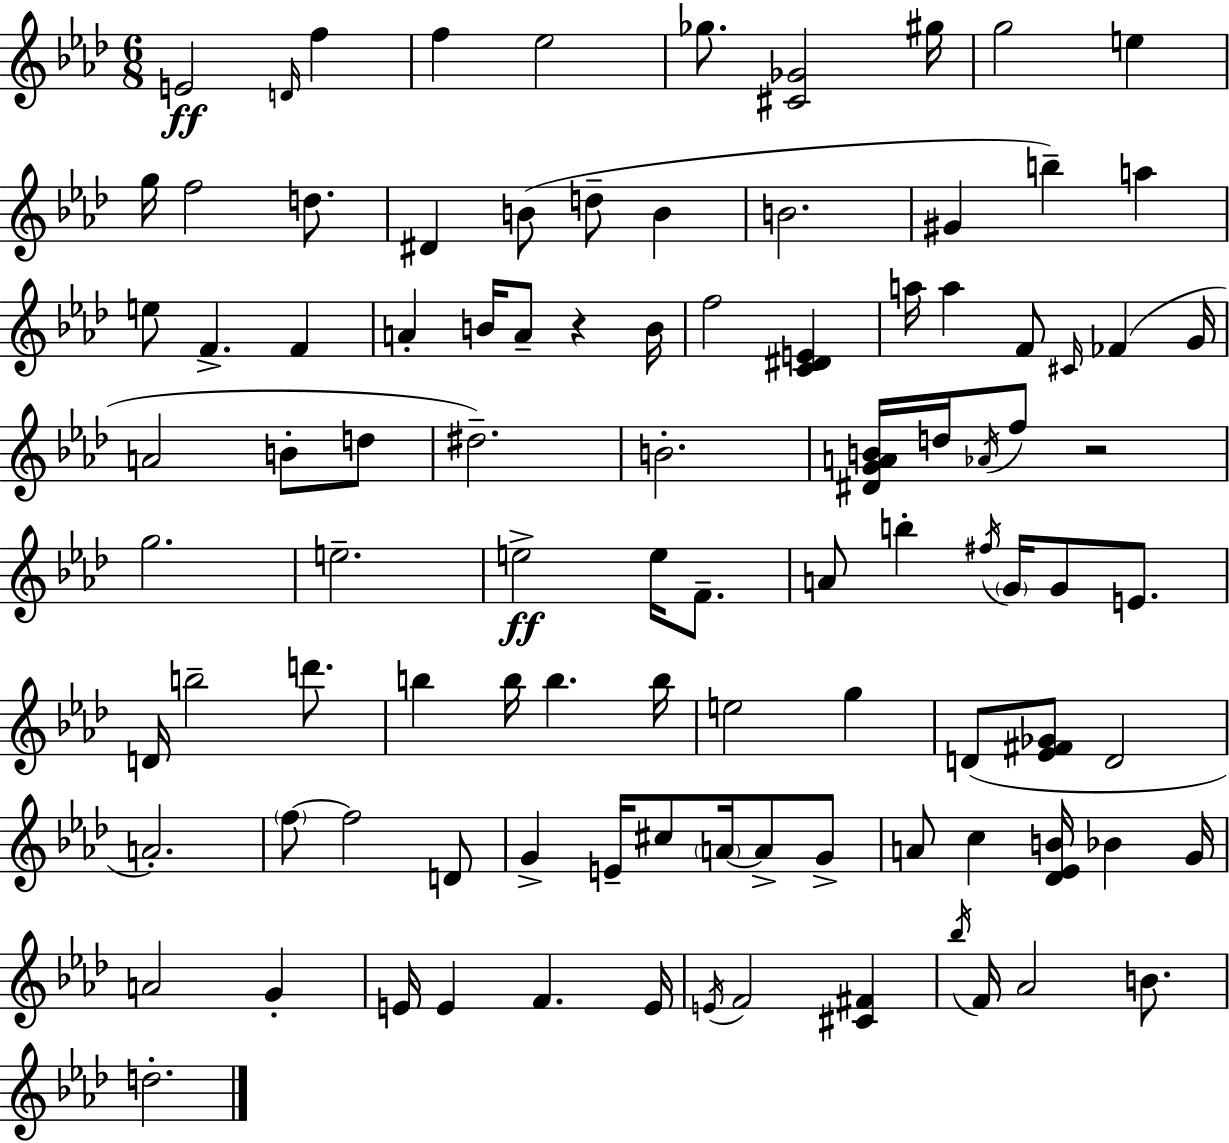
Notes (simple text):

E4/h {D4/s} F5/q F5/q Eb5/h Gb5/e. [C#4,Gb4]/h G#5/s G5/h E5/q G5/s F5/h D5/e. D#4/q B4/e D5/e B4/q B4/h. G#4/q B5/q A5/q E5/e F4/q. F4/q A4/q B4/s A4/e R/q B4/s F5/h [C4,D#4,E4]/q A5/s A5/q F4/e {C#4/s} Fb4/q G4/s A4/h B4/e D5/e D#5/h. B4/h. [D#4,G4,A4,B4]/s D5/s {Ab4/s} F5/e R/h G5/h. E5/h. E5/h E5/s F4/e. A4/e B5/q {F#5/s} G4/s G4/e E4/e. D4/s B5/h D6/e. B5/q B5/s B5/q. B5/s E5/h G5/q D4/e [Eb4,F#4,Gb4]/e D4/h A4/h. F5/e F5/h D4/e G4/q E4/s C#5/e A4/s A4/e G4/e A4/e C5/q [Db4,Eb4,B4]/s Bb4/q G4/s A4/h G4/q E4/s E4/q F4/q. E4/s {E4/s} F4/h [C#4,F#4]/q {Bb5/s} F4/s Ab4/h B4/e. D5/h.